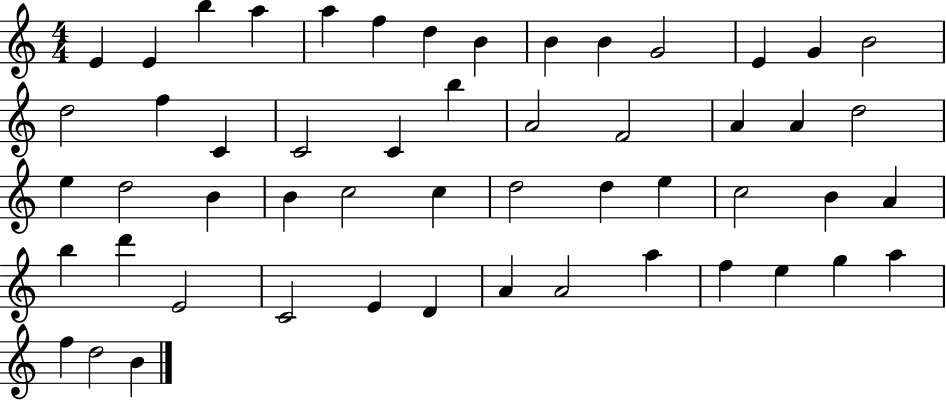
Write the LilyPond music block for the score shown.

{
  \clef treble
  \numericTimeSignature
  \time 4/4
  \key c \major
  e'4 e'4 b''4 a''4 | a''4 f''4 d''4 b'4 | b'4 b'4 g'2 | e'4 g'4 b'2 | \break d''2 f''4 c'4 | c'2 c'4 b''4 | a'2 f'2 | a'4 a'4 d''2 | \break e''4 d''2 b'4 | b'4 c''2 c''4 | d''2 d''4 e''4 | c''2 b'4 a'4 | \break b''4 d'''4 e'2 | c'2 e'4 d'4 | a'4 a'2 a''4 | f''4 e''4 g''4 a''4 | \break f''4 d''2 b'4 | \bar "|."
}